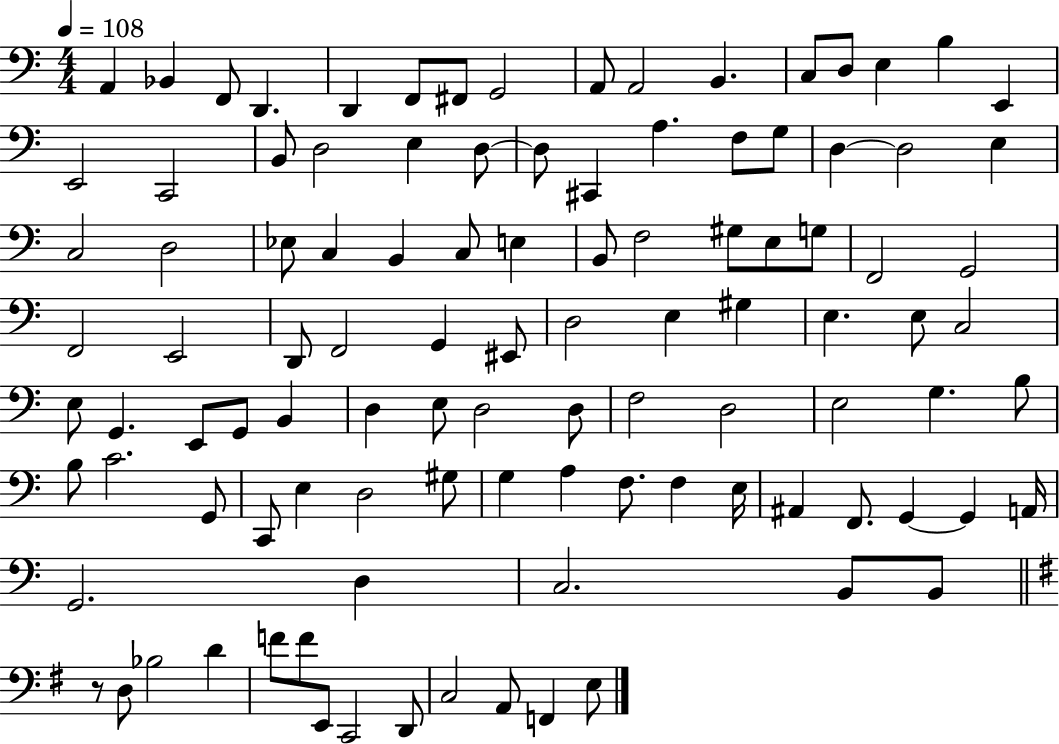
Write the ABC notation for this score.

X:1
T:
M:4/4
L:1/8
Q:1/4=108
K:C clef=bass
A,,2 _B,,2 F,, D,,3 | D,,2 F,, ^F,, G,,4 | A,, A,,4 B,,3 | C, D, E,2 B,2 E,,2 |
E,,4 C,,4 | B,, D,4 E,2 D,- | D, ^C,,2 A,3 F, G, | D,2- D,4 E,2 |
C,4 D,4 | _E, C,2 B,,2 C, =E,2 | B,, F,4 ^G, E, =G, | F,,4 G,,4 |
F,,4 E,,4 | D,, F,,4 G,,2 ^E,, | D,4 E,2 ^G,2 | E,3 E, C,4 |
E, G,,3 E,, G,, B,,2 | D,2 E, D,4 D, | F,4 D,4 | E,4 G,3 B, |
B, C6 G,, | C,, E,2 D,4 ^G, | G,2 A,2 F,3/2 F,2 E,/2 | ^A,,2 F,,3/2 G,,2- G,,2 =A,,/2 |
G,,6 D,2 | C,6 B,, B,, ||
K:G clef=bass
z D, _B,4 D2 | =F =F E,, C,,4 D,, | C,4 A,, =F,,2 E, |]